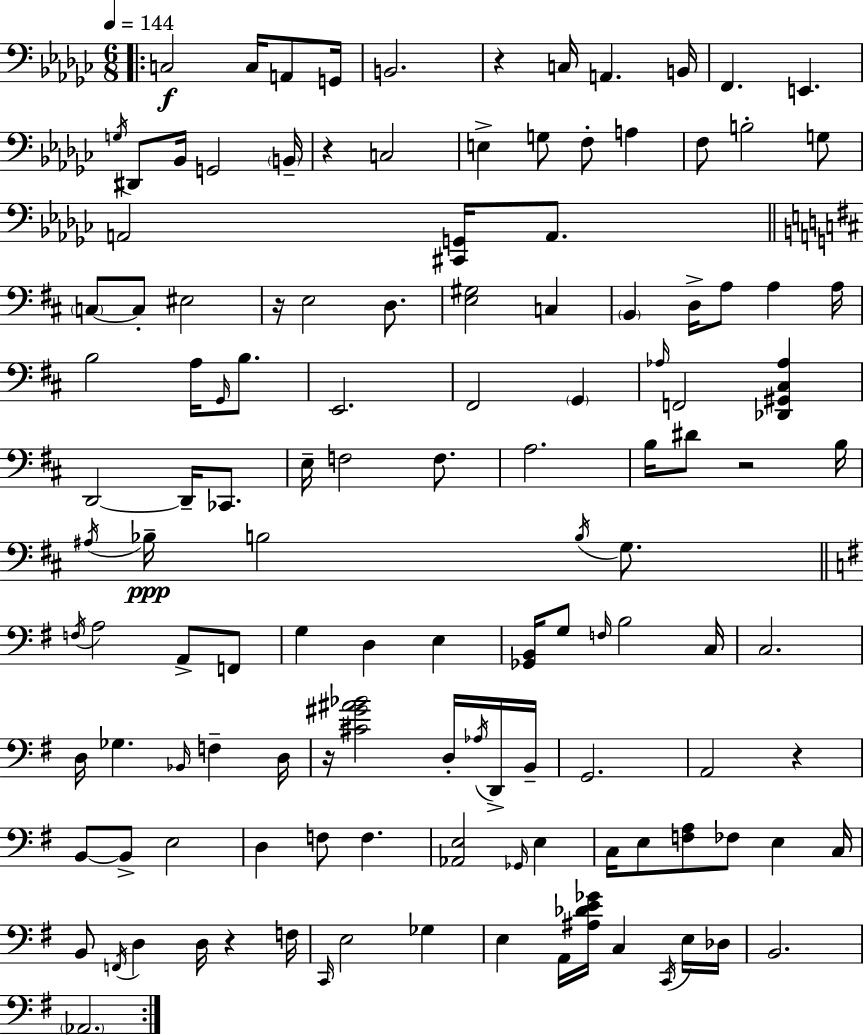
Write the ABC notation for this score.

X:1
T:
M:6/8
L:1/8
Q:1/4=144
K:Ebm clef=bass
|: !f!=C,4 =C,/2 =A,, =G,,/2 | =B,,6 | z2 =C,/2 =A,,3 =B,,/2 | F,,3 =E,,3 |
{/=G,/2} ^D,, B,,/2 =G,,4 !tenuto!=B,,/2 | z2 =C,4 | !accent!=E,2 =G, .F, =A,2 | F, .=B,4 =G, |
=A,,4 [^C,,=G,,]/2 =A,,3/2 ||
K:Bm clef=bass
=C,- .=C, ^E,4 | z/2 E,4 D,3/2 | [E,^G,]4 =C,2 | B,,2 !accent!D,/2 A, A,2 A,/2 |
B,4 A,/2 {G,,/2} B,3/2 | E,,6 | F,,4 G,,2 | {_A,/2} =F,,4 [_D,,^G,,C,_A,]2 |
D,,4- !tenuto!D,,/2 _C,,3/2 | !tenuto!E,/2 =F,4 =F,3/2 | A,6 | B,/2 ^D z4 B,/2 |
{/^A,/2} !ppp!!tenuto!_B,/2 =B,4 {/=B,/2} G,3/2 ||
K:G clef=bass
{/=F,/2} A,4 !accent!A,, =F,, | G,2 D,2 E,2 | [_G,,B,,]/2 =G, {=F,/2} B,4 C,/2 | C,6 |
D,/2 _G,3 {_B,,/2} !tenuto!=F,2 D,/2 | z/2 [^C^G^A_B]4 .D,/2 {/_A,/2} !accent!D,,/2 !tenuto!=B,,/2 | G,,6 | A,,4 z2 |
B,,- !accent!B,, E,4 | D,2 =F, =F,3 | [_A,,E,]4 {_G,,/2} E,2 | C,/2 E, [=F,A,] _F, E,2 C,/2 |
B,, {/=F,,/2} D,2 D,/2 z2 =F,/2 | {C,,/2} E,4 _G,2 | E,2 A,,/2 [^A,_DE_G]/2 C,2 {/C,,/2} E,/2 _D,/2 | B,,6 |
_A,,6 :|